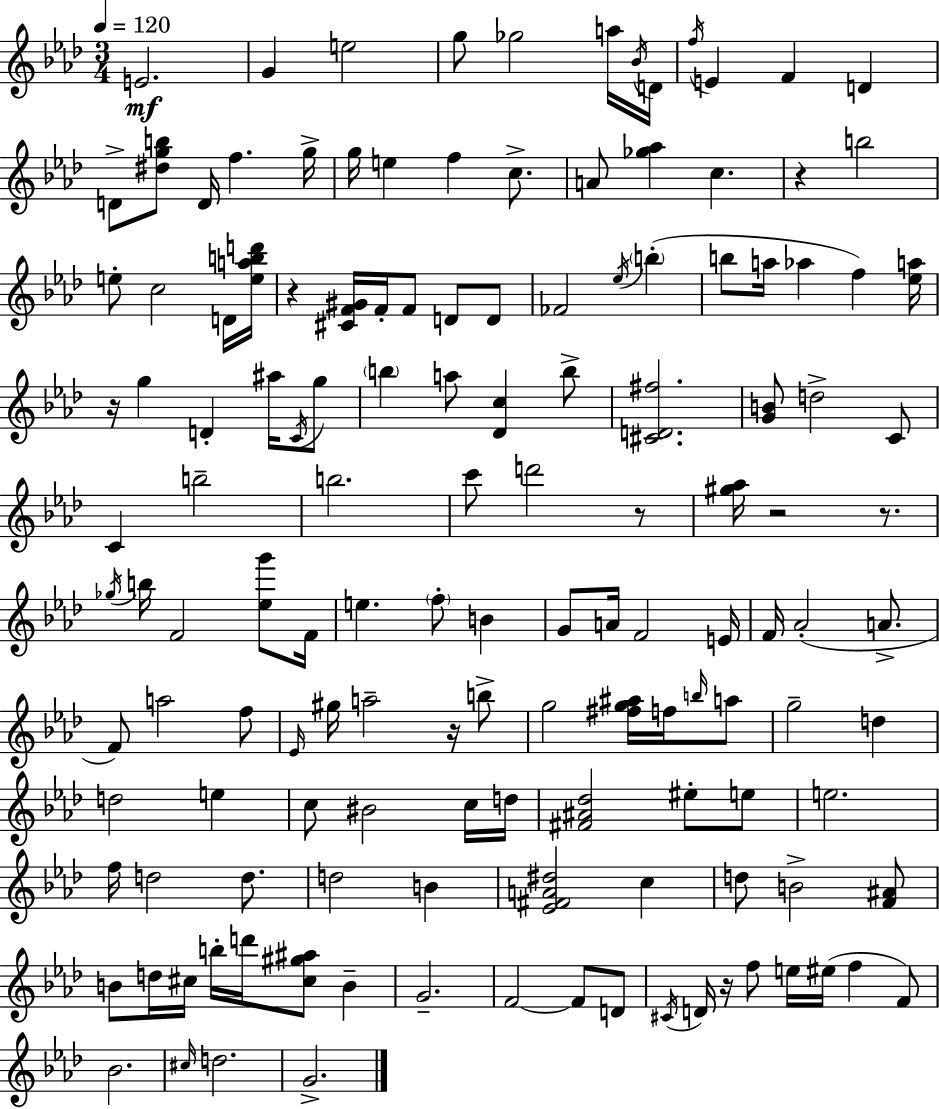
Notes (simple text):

E4/h. G4/q E5/h G5/e Gb5/h A5/s {Bb4/s} D4/s {F5/s} E4/q F4/q D4/q D4/e [D#5,G5,B5]/e D4/s F5/q. G5/s G5/s E5/q F5/q C5/e. A4/e [Gb5,Ab5]/q C5/q. R/q B5/h E5/e C5/h D4/s [E5,A5,B5,D6]/s R/q [C#4,F4,G#4]/s F4/s F4/e D4/e D4/e Fb4/h {Eb5/s} B5/q B5/e A5/s Ab5/q F5/q [Eb5,A5]/s R/s G5/q D4/q A#5/s {C4/s} G5/e B5/q A5/e [Db4,C5]/q B5/e [C#4,D4,F#5]/h. [G4,B4]/e D5/h C4/e C4/q B5/h B5/h. C6/e D6/h R/e [G#5,Ab5]/s R/h R/e. {Gb5/s} B5/s F4/h [Eb5,G6]/e F4/s E5/q. F5/e B4/q G4/e A4/s F4/h E4/s F4/s Ab4/h A4/e. F4/e A5/h F5/e {Eb4/s} G#5/s A5/h R/s B5/e G5/h [F#5,G5,A#5]/s F5/s {B5/s} A5/e G5/h D5/q D5/h E5/q C5/e B#4/h C5/s D5/s [F#4,A#4,Db5]/h E#5/e E5/e E5/h. F5/s D5/h D5/e. D5/h B4/q [Eb4,F#4,A4,D#5]/h C5/q D5/e B4/h [F4,A#4]/e B4/e D5/s C#5/s B5/s D6/s [C#5,G#5,A#5]/e B4/q G4/h. F4/h F4/e D4/e {C#4/s} D4/s R/s F5/e E5/s E#5/s F5/q F4/e Bb4/h. {C#5/s} D5/h. G4/h.